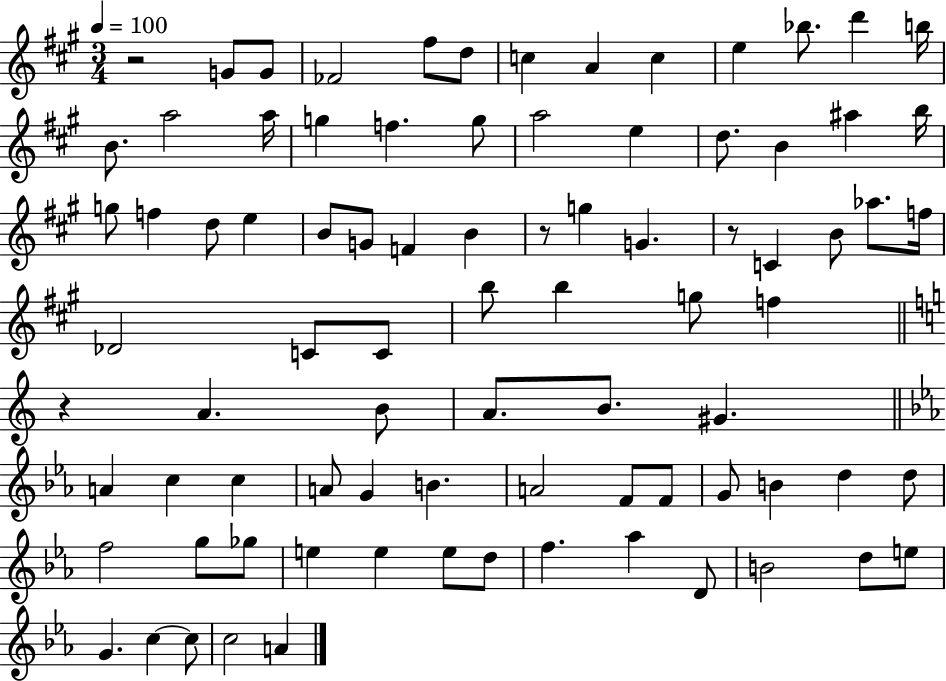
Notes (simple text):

R/h G4/e G4/e Fb4/h F#5/e D5/e C5/q A4/q C5/q E5/q Bb5/e. D6/q B5/s B4/e. A5/h A5/s G5/q F5/q. G5/e A5/h E5/q D5/e. B4/q A#5/q B5/s G5/e F5/q D5/e E5/q B4/e G4/e F4/q B4/q R/e G5/q G4/q. R/e C4/q B4/e Ab5/e. F5/s Db4/h C4/e C4/e B5/e B5/q G5/e F5/q R/q A4/q. B4/e A4/e. B4/e. G#4/q. A4/q C5/q C5/q A4/e G4/q B4/q. A4/h F4/e F4/e G4/e B4/q D5/q D5/e F5/h G5/e Gb5/e E5/q E5/q E5/e D5/e F5/q. Ab5/q D4/e B4/h D5/e E5/e G4/q. C5/q C5/e C5/h A4/q